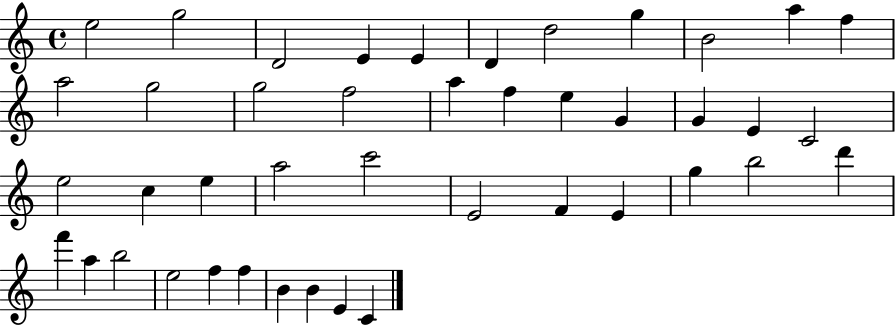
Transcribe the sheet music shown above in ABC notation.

X:1
T:
M:C
L:1/8
K:C
e4 g4 | D4 E2 E2 | D2 d4 g2 | B4 a2 f2 |
a4 g4 | g4 f4 | a2 f2 e2 G2 | G2 E2 C4 |
e4 c2 e2 | a4 c'4 | E4 F2 E2 | g2 b4 d'2 |
f'2 a2 b4 | e4 f2 f2 | B2 B2 E2 C2 |]